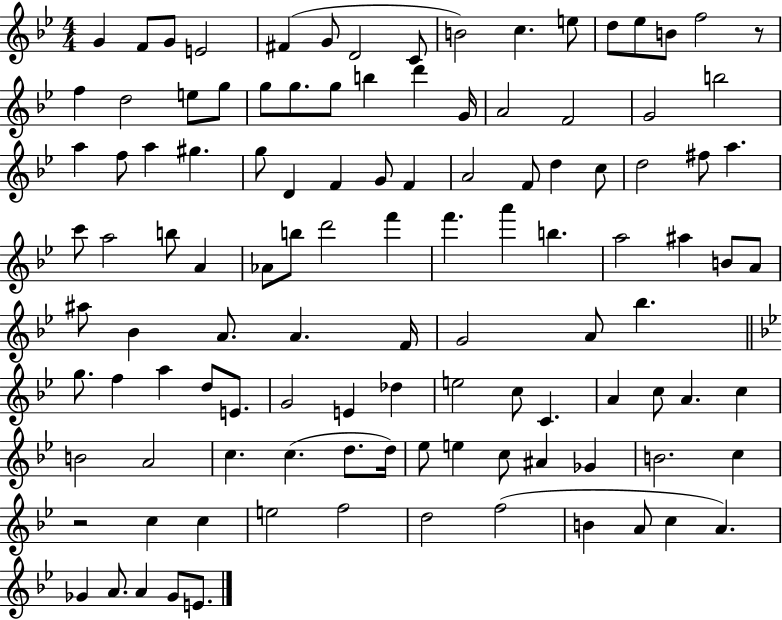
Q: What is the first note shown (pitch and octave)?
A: G4